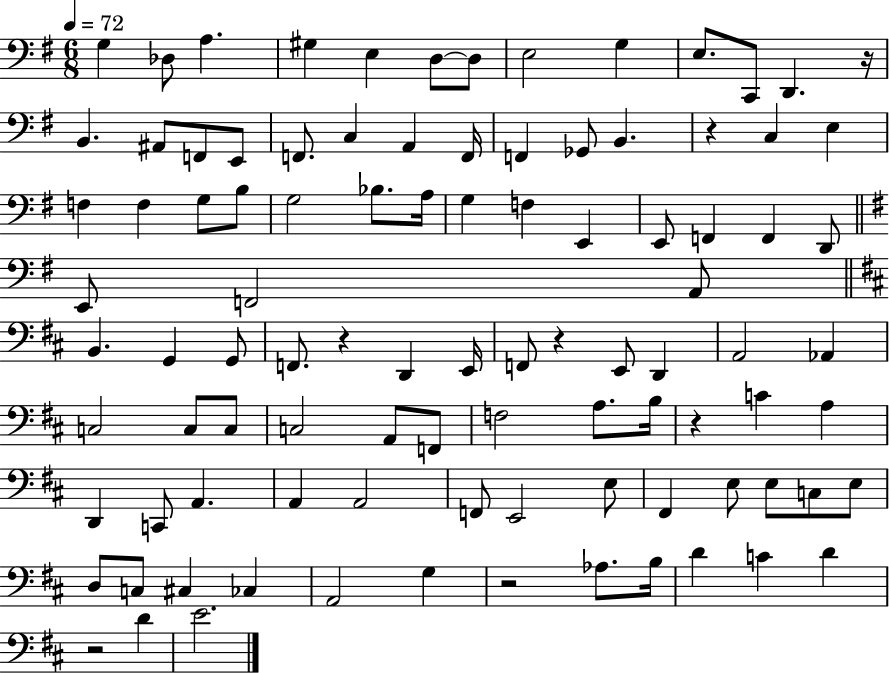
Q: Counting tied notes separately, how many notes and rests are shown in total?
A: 97